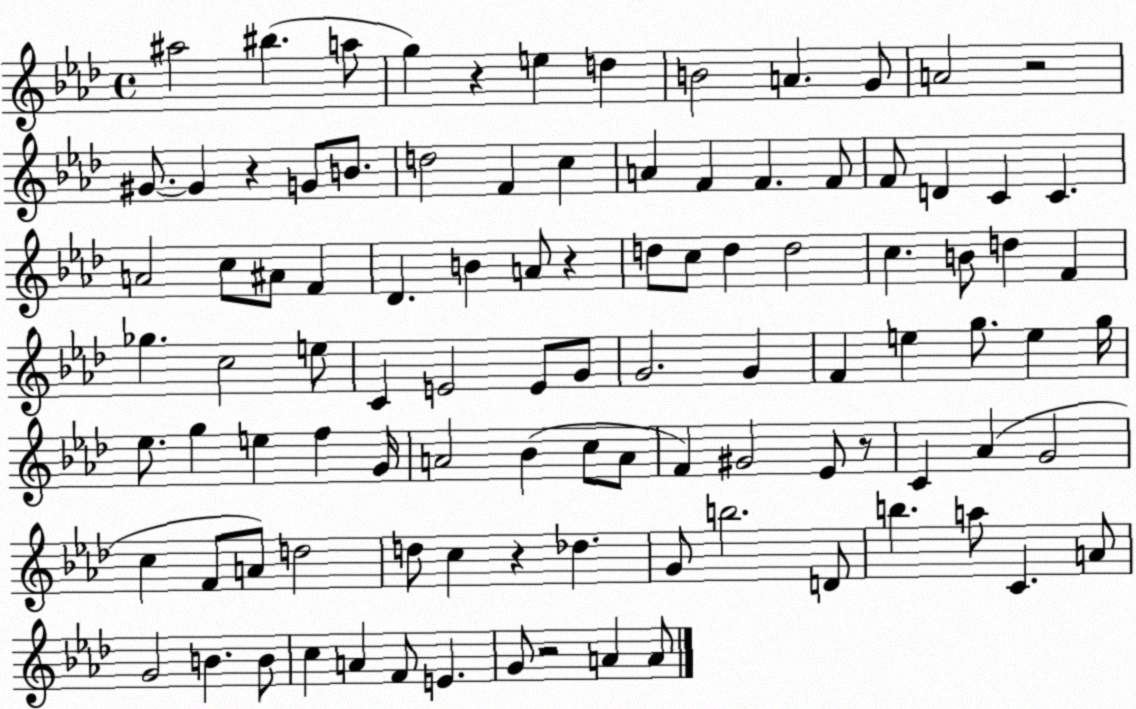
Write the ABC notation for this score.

X:1
T:
M:C
L:1/8
K:Ab
^a4 (^b3 =a | g2) z2 =e2 =d2 | =B4 =A3 G | =A4 z4 |
^G3/2- ^G2 z2 =G =B3/2 | =d4 F2 c2 | =A2 F2 F3 F | F =D2 C2 C3 |
=A4 c ^A F2 | D3 =B2 =A z2 | =d c =d2 =d4 | c3 =B =d2 F2 |
_g3 c4 =e | C2 =E4 =E G | G6 G2 | F2 =e2 g3/2 =e2 g/2 |
e3/2 g2 =e2 f2 G/2 | =A4 (B2 c =A | F2) ^G4 E z | C2 (A2 G4 |
c2 F =A) =d4 | =d c2 z2 _d3 | G =b6 =D | =b3 =a C3 =A |
G4 =B3 =B | c2 =A2 F =E3 | G z4 =A2 =A |]